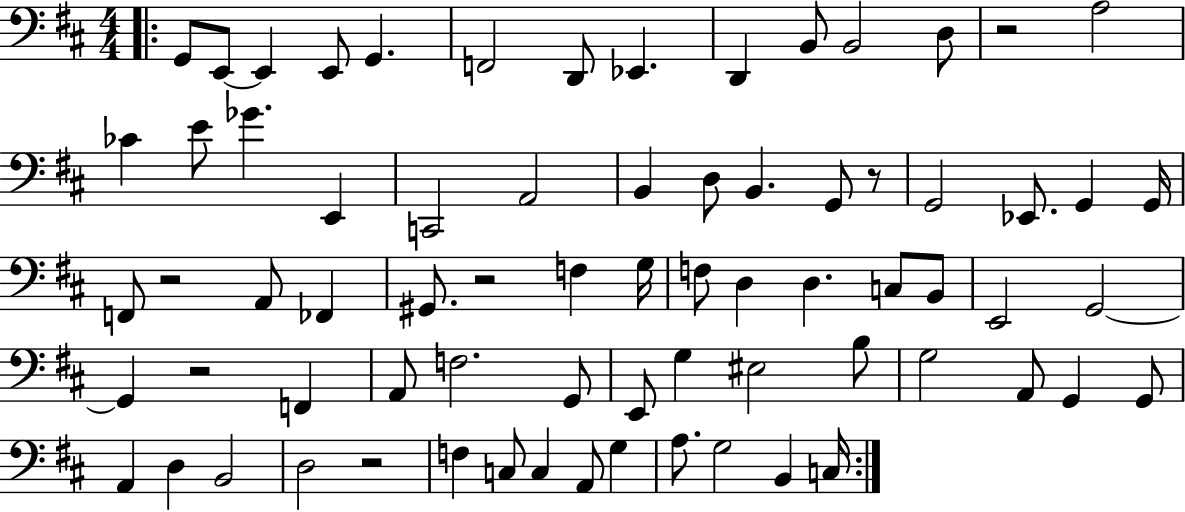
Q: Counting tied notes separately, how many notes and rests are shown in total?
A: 72